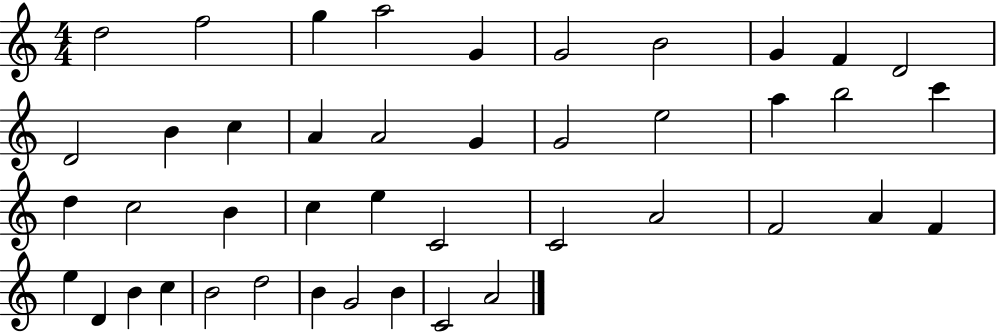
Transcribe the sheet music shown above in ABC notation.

X:1
T:
M:4/4
L:1/8
K:C
d4 f4 | g2 a4 G2 | G4 B4 | G2 F2 D4 |
D4 B2 c2 | A2 A4 G2 | G4 e4 | a2 b4 c'2 |
d2 c4 B2 | c2 e2 C4 | C4 A4 | F4 A2 F2 |
e2 D2 B2 c2 | B4 d4 | B2 G4 B2 | C4 A4 |]